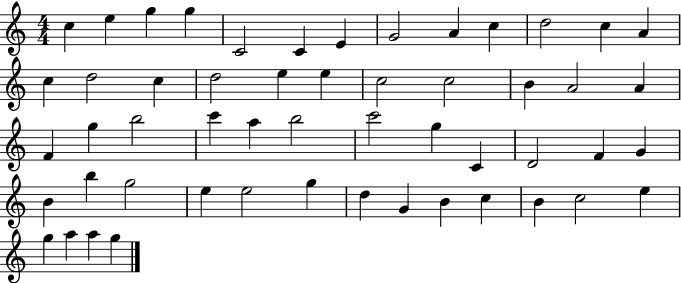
{
  \clef treble
  \numericTimeSignature
  \time 4/4
  \key c \major
  c''4 e''4 g''4 g''4 | c'2 c'4 e'4 | g'2 a'4 c''4 | d''2 c''4 a'4 | \break c''4 d''2 c''4 | d''2 e''4 e''4 | c''2 c''2 | b'4 a'2 a'4 | \break f'4 g''4 b''2 | c'''4 a''4 b''2 | c'''2 g''4 c'4 | d'2 f'4 g'4 | \break b'4 b''4 g''2 | e''4 e''2 g''4 | d''4 g'4 b'4 c''4 | b'4 c''2 e''4 | \break g''4 a''4 a''4 g''4 | \bar "|."
}